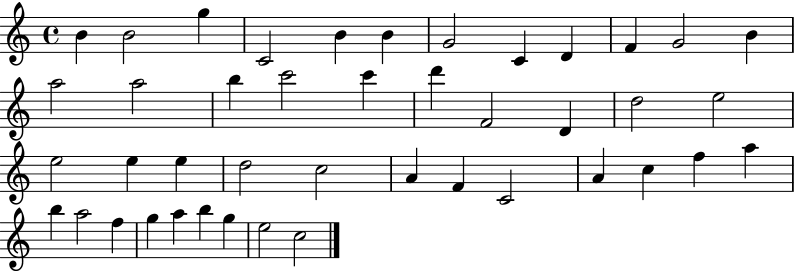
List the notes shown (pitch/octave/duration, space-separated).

B4/q B4/h G5/q C4/h B4/q B4/q G4/h C4/q D4/q F4/q G4/h B4/q A5/h A5/h B5/q C6/h C6/q D6/q F4/h D4/q D5/h E5/h E5/h E5/q E5/q D5/h C5/h A4/q F4/q C4/h A4/q C5/q F5/q A5/q B5/q A5/h F5/q G5/q A5/q B5/q G5/q E5/h C5/h